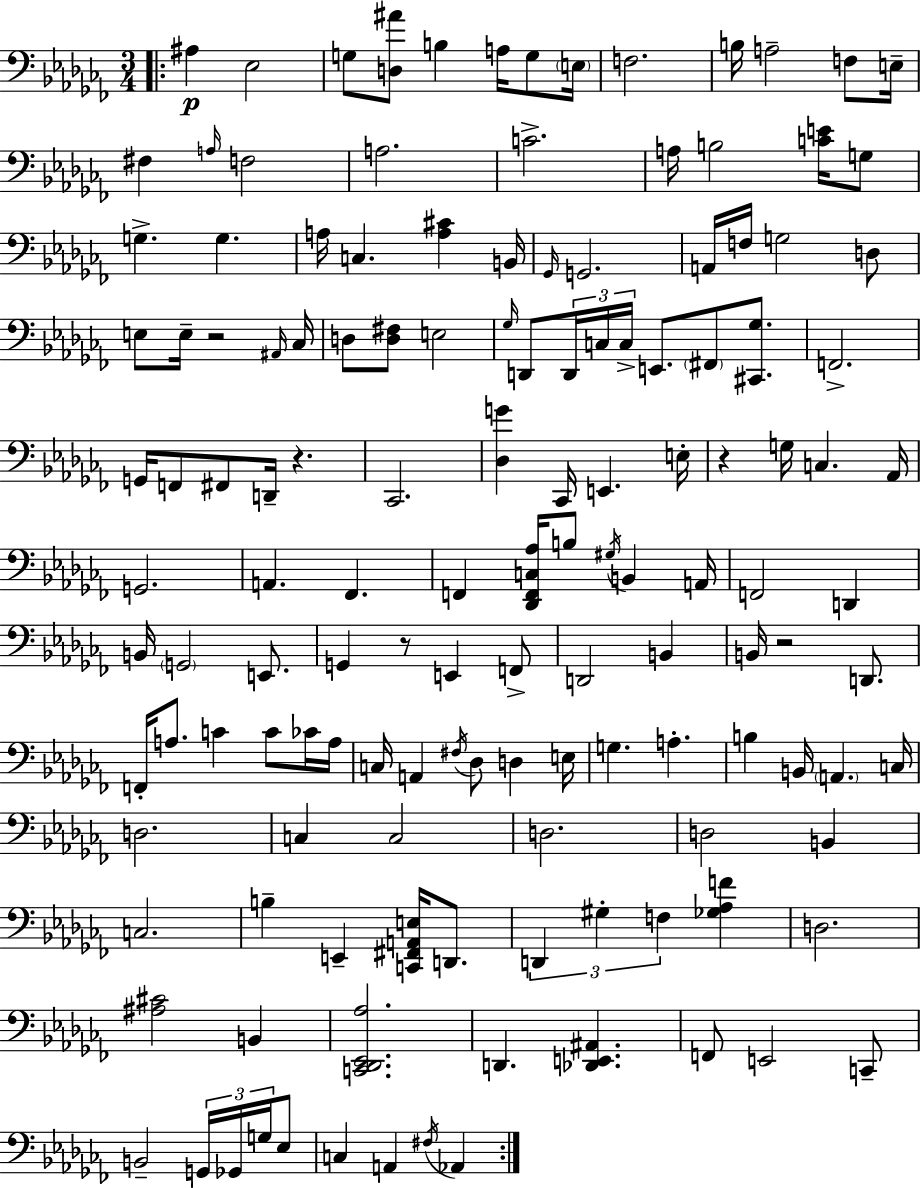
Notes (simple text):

A#3/q Eb3/h G3/e [D3,A#4]/e B3/q A3/s G3/e E3/s F3/h. B3/s A3/h F3/e E3/s F#3/q {A3/s} F3/h A3/h. C4/h. A3/s B3/h [C4,E4]/s G3/e G3/q. G3/q. A3/s C3/q. [A3,C#4]/q B2/s {Gb2/s} G2/h. A2/s F3/s G3/h D3/e E3/e E3/s R/h {A#2/s} Cb3/s D3/e [D3,F#3]/e E3/h {Gb3/s} D2/e 3(D2/s C3/s C3/s) E2/e. F#2/e [C#2,Gb3]/e. F2/h. G2/s F2/e F#2/e D2/s R/q. Cb2/h. [Db3,G4]/q Cb2/s E2/q. E3/s R/q G3/s C3/q. Ab2/s G2/h. A2/q. Fb2/q. F2/q [Db2,F2,C3,Ab3]/s B3/e {G#3/s} B2/q A2/s F2/h D2/q B2/s G2/h E2/e. G2/q R/e E2/q F2/e D2/h B2/q B2/s R/h D2/e. F2/s A3/e. C4/q C4/e Cb4/s A3/s C3/s A2/q {F#3/s} Db3/e D3/q E3/s G3/q. A3/q. B3/q B2/s A2/q. C3/s D3/h. C3/q C3/h D3/h. D3/h B2/q C3/h. B3/q E2/q [C2,F#2,A2,E3]/s D2/e. 3(D2/q G#3/q F3/q) [Gb3,Ab3,F4]/q D3/h. [A#3,C#4]/h B2/q [C2,Db2,Eb2,Ab3]/h. D2/q. [Db2,E2,A#2]/q. F2/e E2/h C2/e B2/h 3(G2/s Gb2/s G3/s) Eb3/e C3/q A2/q {F#3/s} Ab2/q